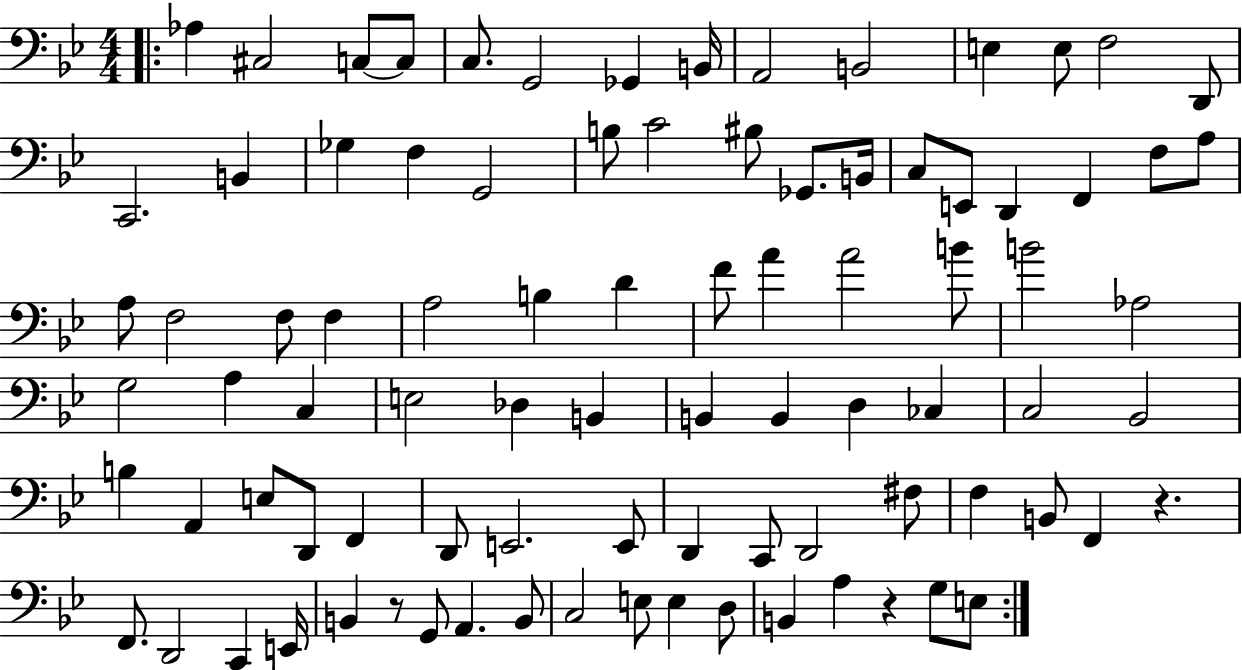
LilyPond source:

{
  \clef bass
  \numericTimeSignature
  \time 4/4
  \key bes \major
  \repeat volta 2 { \bar ".|:" aes4 cis2 c8~ c8 | c8. g,2 ges,4 b,16 | a,2 b,2 | e4 e8 f2 d,8 | \break c,2. b,4 | ges4 f4 g,2 | b8 c'2 bis8 ges,8. b,16 | c8 e,8 d,4 f,4 f8 a8 | \break a8 f2 f8 f4 | a2 b4 d'4 | f'8 a'4 a'2 b'8 | b'2 aes2 | \break g2 a4 c4 | e2 des4 b,4 | b,4 b,4 d4 ces4 | c2 bes,2 | \break b4 a,4 e8 d,8 f,4 | d,8 e,2. e,8 | d,4 c,8 d,2 fis8 | f4 b,8 f,4 r4. | \break f,8. d,2 c,4 e,16 | b,4 r8 g,8 a,4. b,8 | c2 e8 e4 d8 | b,4 a4 r4 g8 e8 | \break }
}